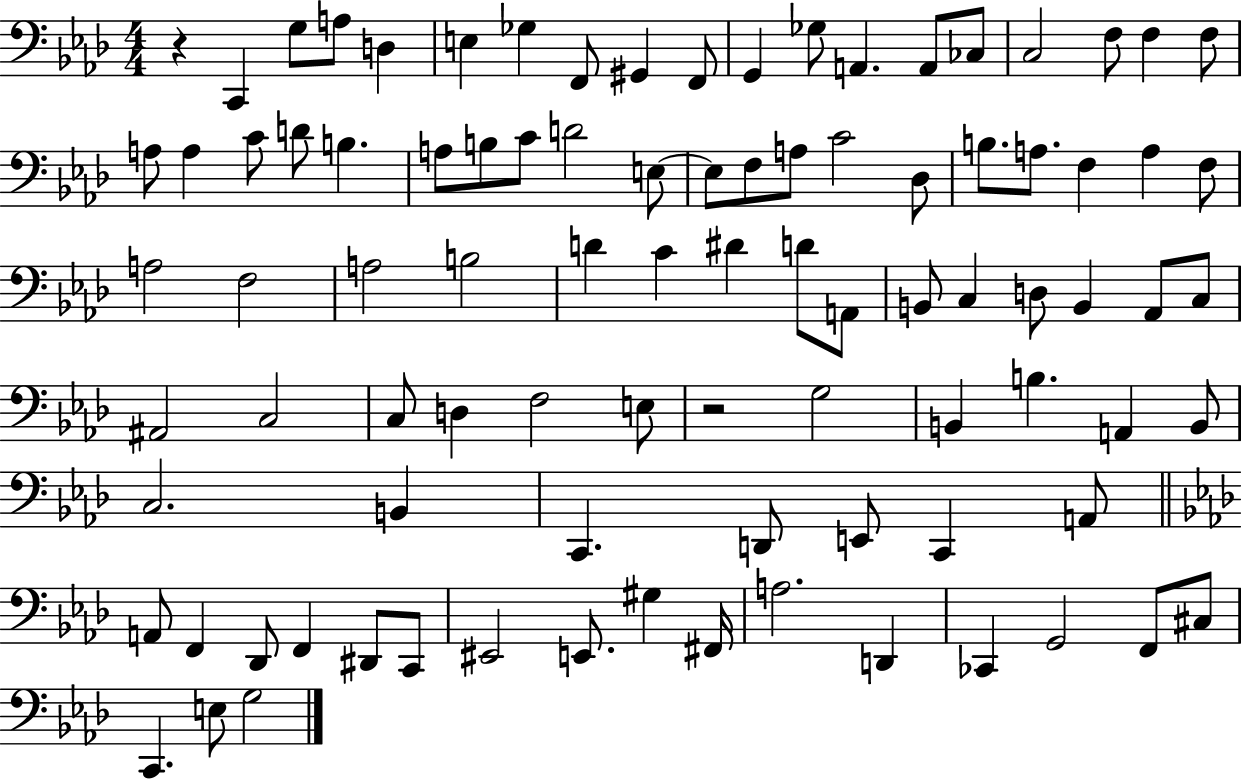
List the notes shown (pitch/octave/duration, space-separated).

R/q C2/q G3/e A3/e D3/q E3/q Gb3/q F2/e G#2/q F2/e G2/q Gb3/e A2/q. A2/e Cb3/e C3/h F3/e F3/q F3/e A3/e A3/q C4/e D4/e B3/q. A3/e B3/e C4/e D4/h E3/e E3/e F3/e A3/e C4/h Db3/e B3/e. A3/e. F3/q A3/q F3/e A3/h F3/h A3/h B3/h D4/q C4/q D#4/q D4/e A2/e B2/e C3/q D3/e B2/q Ab2/e C3/e A#2/h C3/h C3/e D3/q F3/h E3/e R/h G3/h B2/q B3/q. A2/q B2/e C3/h. B2/q C2/q. D2/e E2/e C2/q A2/e A2/e F2/q Db2/e F2/q D#2/e C2/e E#2/h E2/e. G#3/q F#2/s A3/h. D2/q Cb2/q G2/h F2/e C#3/e C2/q. E3/e G3/h